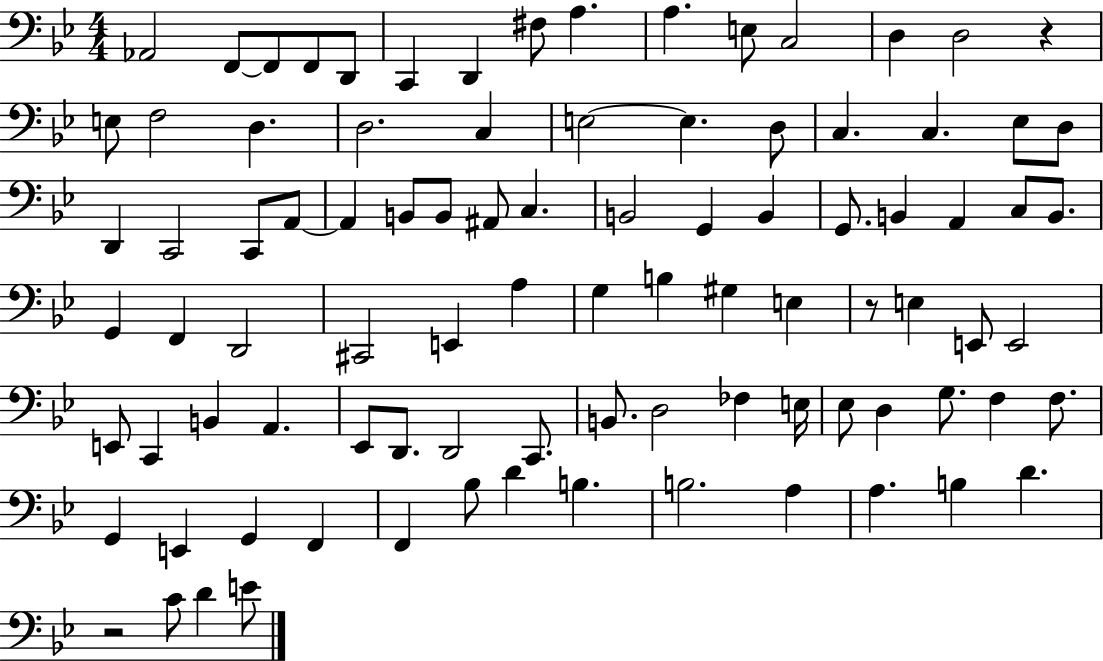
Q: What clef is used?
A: bass